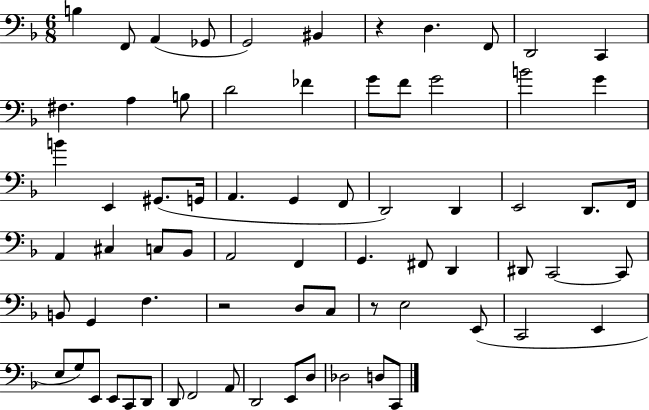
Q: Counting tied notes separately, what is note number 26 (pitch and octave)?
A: G2